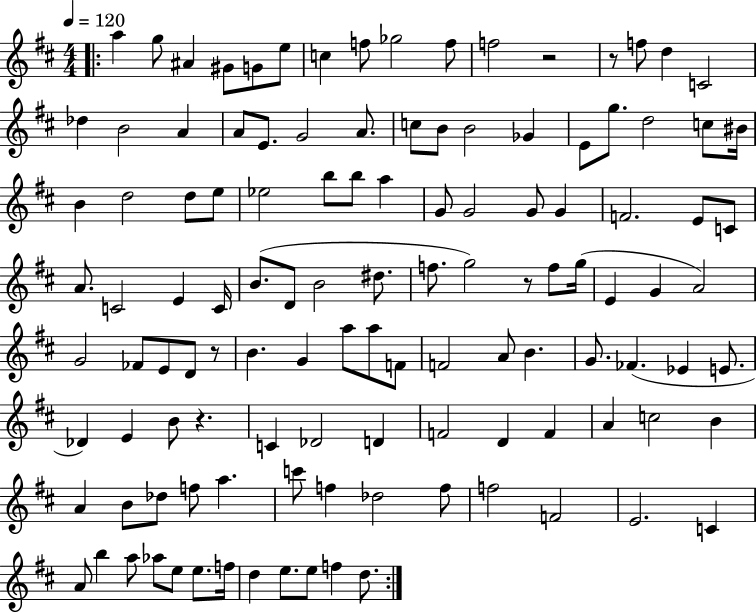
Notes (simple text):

A5/q G5/e A#4/q G#4/e G4/e E5/e C5/q F5/e Gb5/h F5/e F5/h R/h R/e F5/e D5/q C4/h Db5/q B4/h A4/q A4/e E4/e. G4/h A4/e. C5/e B4/e B4/h Gb4/q E4/e G5/e. D5/h C5/e B#4/s B4/q D5/h D5/e E5/e Eb5/h B5/e B5/e A5/q G4/e G4/h G4/e G4/q F4/h. E4/e C4/e A4/e. C4/h E4/q C4/s B4/e. D4/e B4/h D#5/e. F5/e. G5/h R/e F5/e G5/s E4/q G4/q A4/h G4/h Fb4/e E4/e D4/e R/e B4/q. G4/q A5/e A5/e F4/e F4/h A4/e B4/q. G4/e. Fb4/q. Eb4/q E4/e. Db4/q E4/q B4/e R/q. C4/q Db4/h D4/q F4/h D4/q F4/q A4/q C5/h B4/q A4/q B4/e Db5/e F5/e A5/q. C6/e F5/q Db5/h F5/e F5/h F4/h E4/h. C4/q A4/e B5/q A5/e Ab5/e E5/e E5/e. F5/s D5/q E5/e. E5/e F5/q D5/e.